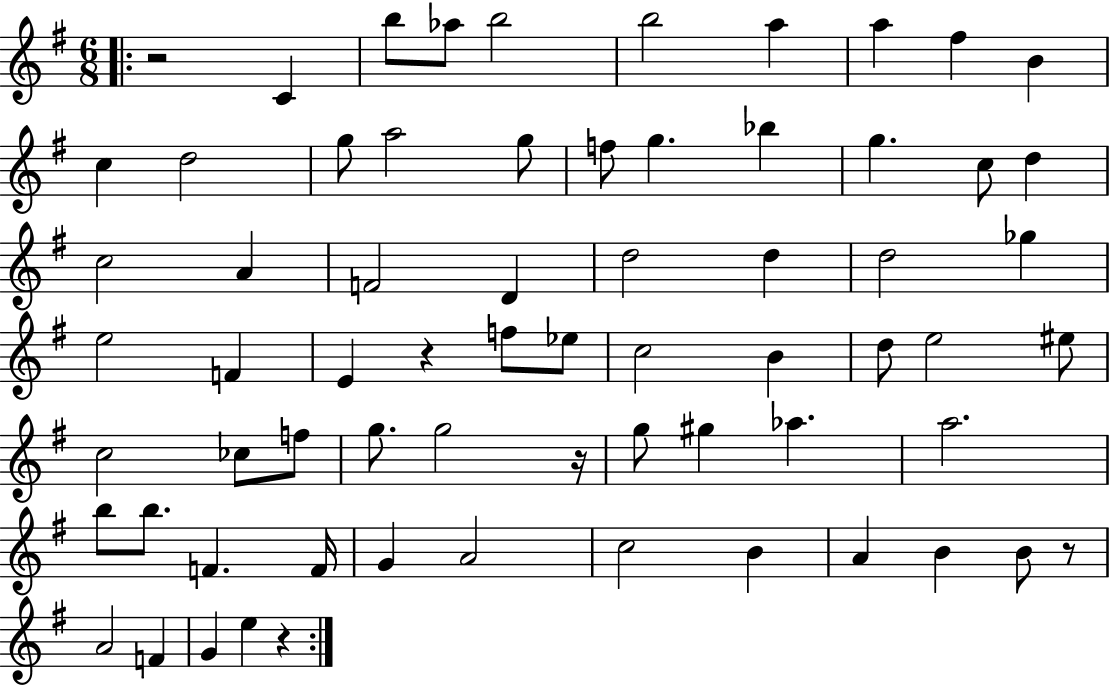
X:1
T:
M:6/8
L:1/8
K:G
|: z4 C2 | b _a b4 | b4 a2 | a2 f2 B2 |
c2 d4 | g a4 g | =f g3 _b2 | g3 c d2 |
c4 A2 | =F4 D2 | d4 d2 | d4 _g2 |
e4 =F2 | E2 z2 =f _e | c4 B2 | d e4 ^e |
c4 _c =f | g3/2 g4 z/2 | g ^g2 _a3 | a6 |
b b3/2 =F3 =F/2 | G2 A4 | c4 B2 | A2 B2 B z |
A4 =F2 | G2 e2 z2 :|